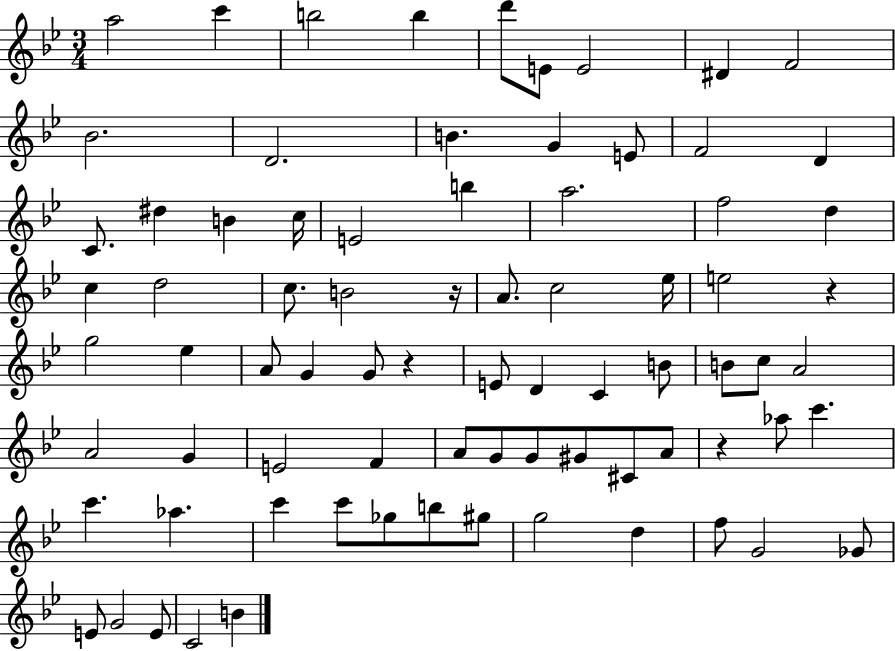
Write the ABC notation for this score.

X:1
T:
M:3/4
L:1/8
K:Bb
a4 c'2 | =b4 =b2 | d' =E =E4 | ^D2 F4 |
B6 | D6 | =B3 G2 =E | F4 D2 |
C3/2 ^d2 =B2 c/2 | =E4 =b2 | a6 | f4 d2 |
c2 d4 | c3/2 =B4 z/2 | A3/2 c4 e/2 | =e4 z2 |
g4 e2 | A G2 G z2 | =E D2 C2 =B | =B c A4 |
A4 G2 | =E4 F2 | A G G ^G ^C A | z2 _a c'3 |
c'3 _a3 | c'2 c' _g =b ^g | g4 d2 | f G4 _G |
=E G4 =E | C4 =B2 |]